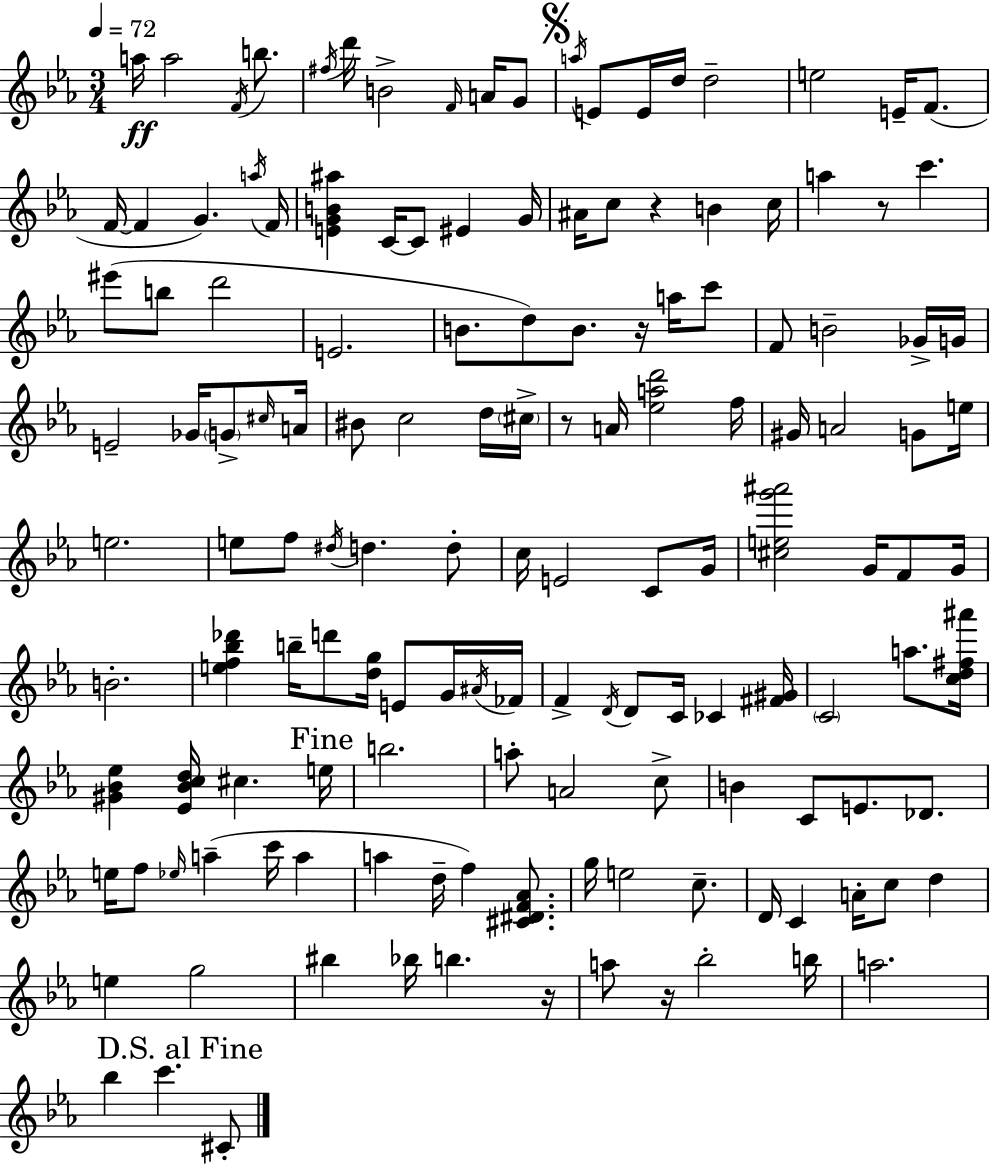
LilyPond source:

{
  \clef treble
  \numericTimeSignature
  \time 3/4
  \key ees \major
  \tempo 4 = 72
  a''16\ff a''2 \acciaccatura { f'16 } b''8. | \acciaccatura { fis''16 } d'''16 b'2-> \grace { f'16 } a'16 g'8 | \mark \markup { \musicglyph "scripts.segno" } \acciaccatura { a''16 } e'8 e'16 d''16 d''2-- | e''2 e'16-- f'8.( | \break f'16~ f'4 g'4.) \acciaccatura { a''16 } f'16 | <e' g' b' ais''>4 c'16~ c'8 eis'4 g'16 | ais'16 c''8 r4 b'4 c''16 | a''4 r8 c'''4. | \break eis'''8( b''8 d'''2 | e'2. | b'8. d''8) b'8. r16 a''16 c'''8 | f'8 b'2-- ges'16-> g'16 | \break e'2-- ges'16 \parenthesize g'8-> \grace { cis''16 } a'16 | bis'8 c''2 d''16 \parenthesize cis''16-> | r8 a'16 <ees'' a'' d'''>2 f''16 | gis'16 a'2 g'8 e''16 | \break e''2. | e''8 f''8 \acciaccatura { dis''16 } d''4. d''8-. | c''16 e'2 c'8 g'16 | <cis'' e'' g''' ais'''>2 g'16 f'8 g'16 | \break b'2.-. | <e'' f'' bes'' des'''>4 b''16-- d'''8 <d'' g''>16 e'8 g'16 \acciaccatura { ais'16 } fes'16 | f'4-> \acciaccatura { d'16 } d'8 c'16 ces'4 <fis' gis'>16 | \parenthesize c'2 a''8. <c'' d'' fis'' ais'''>16 | \break <gis' bes' ees''>4 <ees' bes' c'' d''>16 cis''4. e''16 | \once \override Score.RehearsalMark.break-visibility = #begin-of-line-invisible \once \override Score.RehearsalMark.self-alignment-X = #RIGHT \mark "Fine" b''2. | a''8-. a'2 c''8-> | b'4 c'8 e'8. des'8. | \break e''16 f''8 \grace { ees''16 } a''4--( c'''16 a''4 | a''4 d''16-- f''4) <cis' dis' f' aes'>8. | g''16 e''2 c''8.-- | d'16 c'4 a'16-. c''8 d''4 | \break e''4 g''2 | bis''4 bes''16 b''4. r16 | a''8 r16 bes''2-. b''16 | a''2. | \break bes''4 c'''4. cis'8-. | \once \override Score.RehearsalMark.break-visibility = #begin-of-line-invisible \once \override Score.RehearsalMark.self-alignment-X = #RIGHT \mark "D.S. al Fine" \bar "|."
}